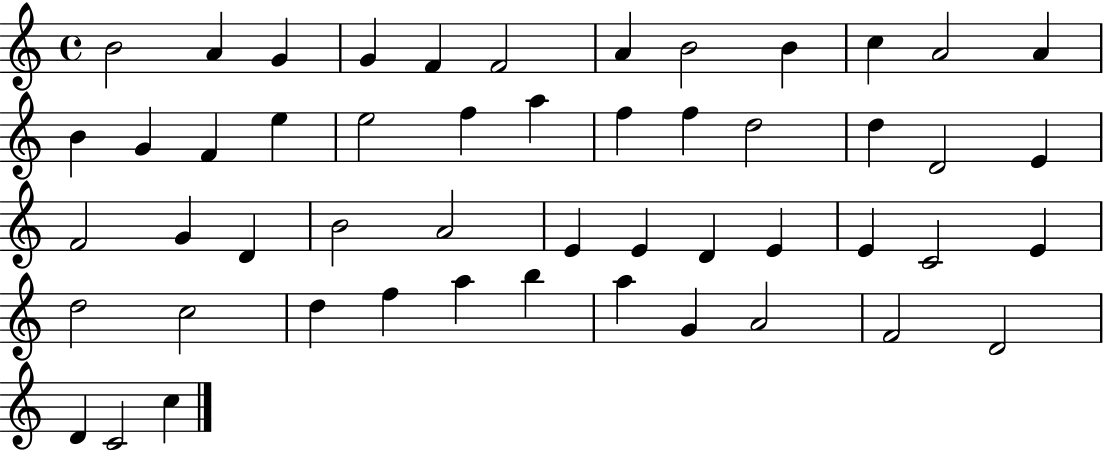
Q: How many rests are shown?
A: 0